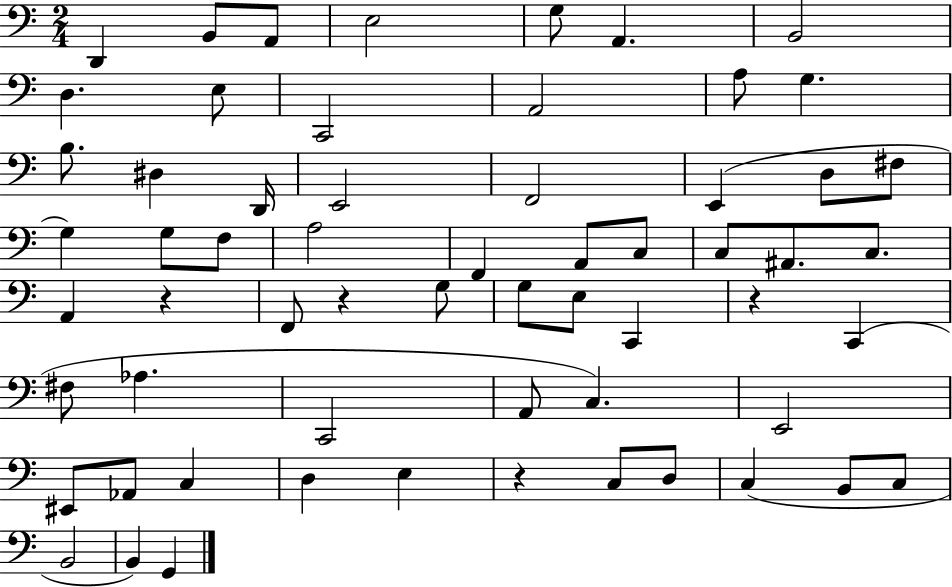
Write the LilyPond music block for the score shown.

{
  \clef bass
  \numericTimeSignature
  \time 2/4
  \key c \major
  d,4 b,8 a,8 | e2 | g8 a,4. | b,2 | \break d4. e8 | c,2 | a,2 | a8 g4. | \break b8. dis4 d,16 | e,2 | f,2 | e,4( d8 fis8 | \break g4) g8 f8 | a2 | f,4 a,8 c8 | c8 ais,8. c8. | \break a,4 r4 | f,8 r4 g8 | g8 e8 c,4 | r4 c,4( | \break fis8 aes4. | c,2 | a,8 c4.) | e,2 | \break eis,8 aes,8 c4 | d4 e4 | r4 c8 d8 | c4( b,8 c8 | \break b,2 | b,4) g,4 | \bar "|."
}